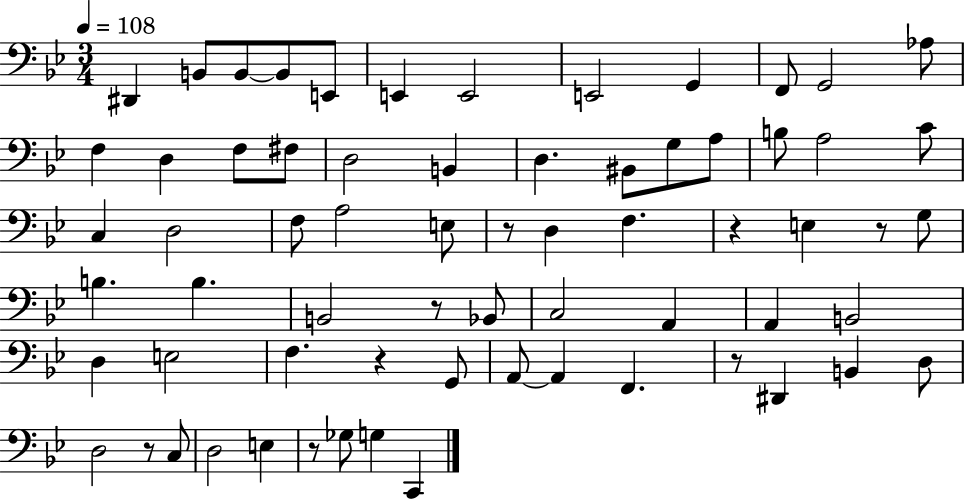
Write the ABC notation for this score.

X:1
T:
M:3/4
L:1/8
Q:1/4=108
K:Bb clef=bass
^D,,2 =B,, =B,,- =B,, =E,, | =E,,2 =E,,4 | =E,,4 G,,2 | F,, G,,4 _A, |
F,2 D,2 F, ^F, | D,4 =B,,2 | D,3 ^B,, G, A, | =B, A,4 C |
C,2 D,4 | F, A,4 =E, | z D,2 F,3 | z2 =E,2 z G, |
=B,3 =B,3 | =B,,4 z _B,, | C,4 A,,2 | A,,2 =B,,4 |
D,2 =E,4 | F,3 z2 G,, | A,,- A,,2 F,,3 | z ^D,,2 =B,,2 =D, |
D,4 z C, | D,4 =E,2 | z _G, =G,2 C,,2 |]